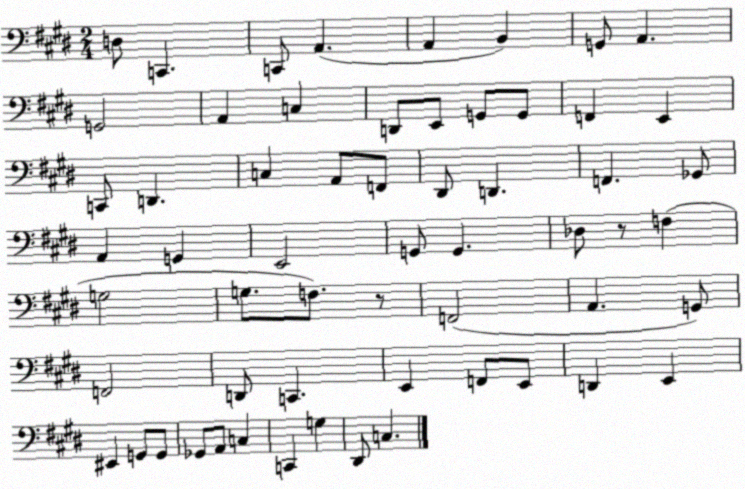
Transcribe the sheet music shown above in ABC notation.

X:1
T:
M:2/4
L:1/8
K:E clef=bass
=D, =C,,3 | =C,, (A,,3 | A,,2 B,,2) | =G,, A,,3 |
=G,,4 | A,,2 =C,2 | =D,, E,, =G,, =G,, | =F,,2 E,,2 |
=C,, =D,,3 | =C,2 A,, =F,, | D,, =D,,3 | =F,,3 _G,, |
A,,2 =G,,2 | E,,4 | =G,, =G,,3 | _D, z (=F,2 |
=G,4 | =G,3/2 =F,3/2) z | (=F,,4 | A,,3 =G,,) |
=F,,4 | =D,, =C,,3 | E,,2 =F,, E,, | =D,,2 E,,2 |
^E,,2 =G,, =G,, | _G,, A,, =C,2 | =C,,2 =G,2 | D,, =C,3 |]